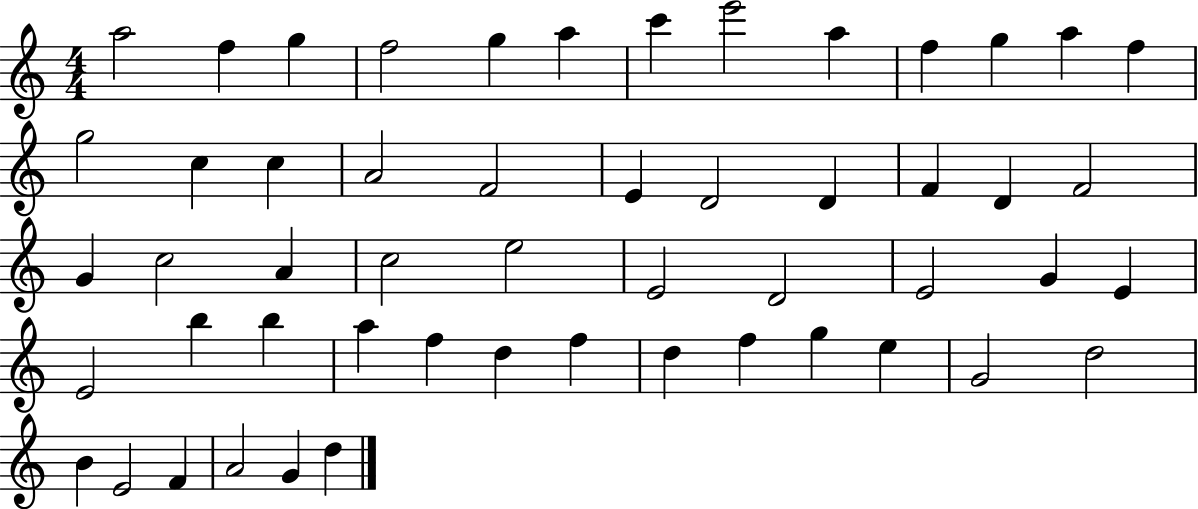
A5/h F5/q G5/q F5/h G5/q A5/q C6/q E6/h A5/q F5/q G5/q A5/q F5/q G5/h C5/q C5/q A4/h F4/h E4/q D4/h D4/q F4/q D4/q F4/h G4/q C5/h A4/q C5/h E5/h E4/h D4/h E4/h G4/q E4/q E4/h B5/q B5/q A5/q F5/q D5/q F5/q D5/q F5/q G5/q E5/q G4/h D5/h B4/q E4/h F4/q A4/h G4/q D5/q